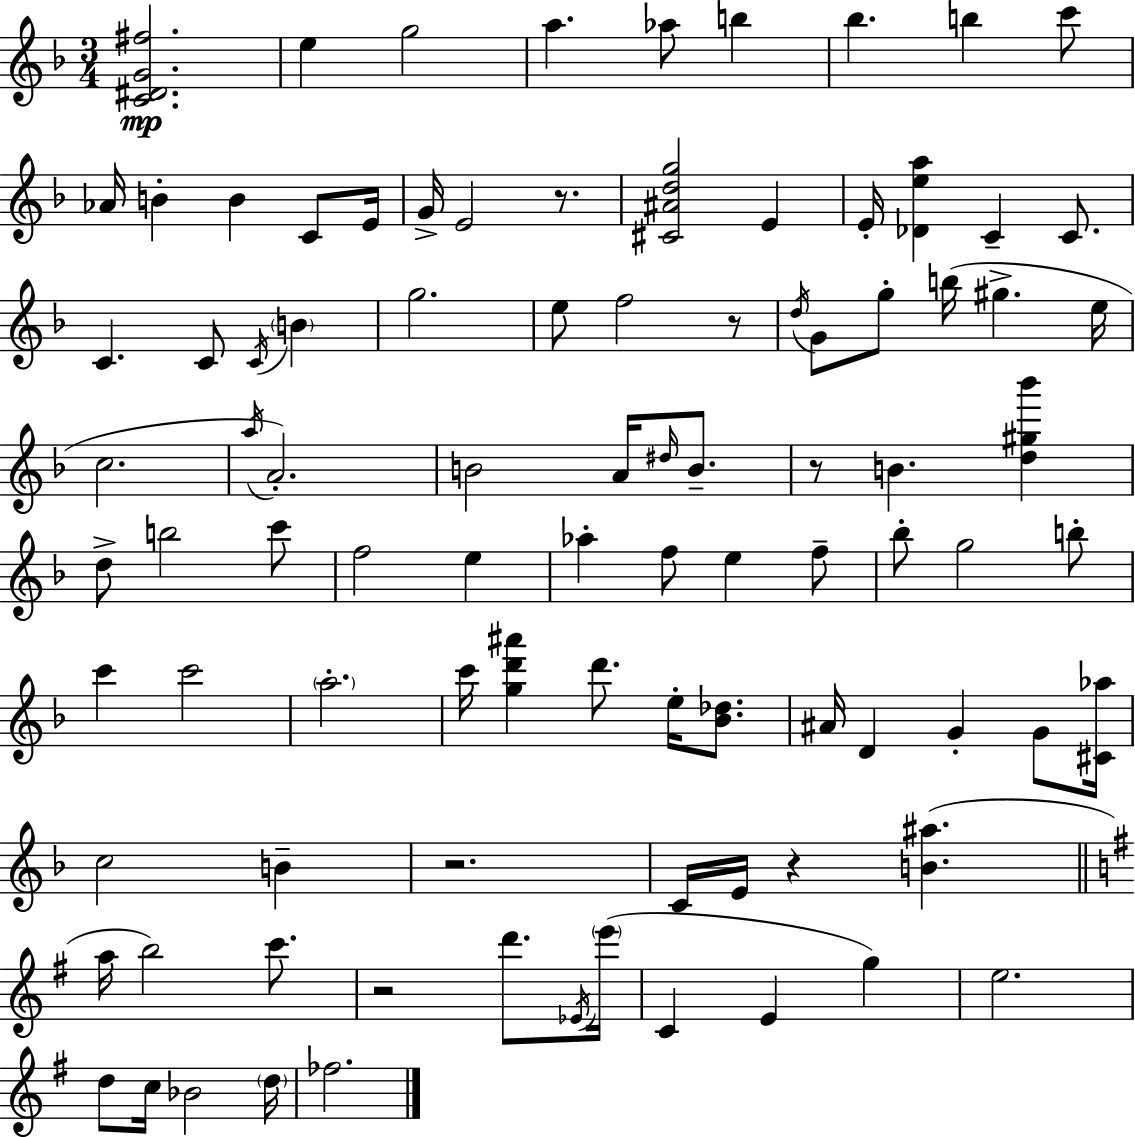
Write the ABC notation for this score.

X:1
T:
M:3/4
L:1/8
K:F
!mp![C^DG^f]6 | e2 g4 | a3 _a =b2 | b3 =b2 c' |
_A/2 .=B2 =B2 C E/2 | !accent!G/2 E4 z3/2 | [^C^Adg]4 E2 | .E/2 [_Dea]2 !tenuto!C2 C3/2 |
C3 C {/C/2} =B2 | g6 | e f4 z | {/d/2} G .g (=b/2 !accent!^g3 e/2 |
c6 | {/a/2} .A6) | =B4 A/2 {^d/2} !tenuto!=B3/2 | z =B3 [d^g_b']2 |
!accent!d =b4 c' | f4 e2 | ._a2 f e2 !tenuto!f | .b g4 .=b |
c'2 c'4 | .a6 | c'/2 [gd'^a']2 d'3/2 .e/2 [B_d]3/2 | ^A/2 D2 .G2 G [^C_a]/2 |
c4 !tenuto!=B2 | z6 | C/2 E/2 z2 ([=B^a]3 ||
K:Em
a/2 b4) c'3/2 | z4 d'3/2 {/_E/2} (=e'/2 | C2 E2 g2) | e6 |
d c/2 _B4 d/2 | _f6 |]